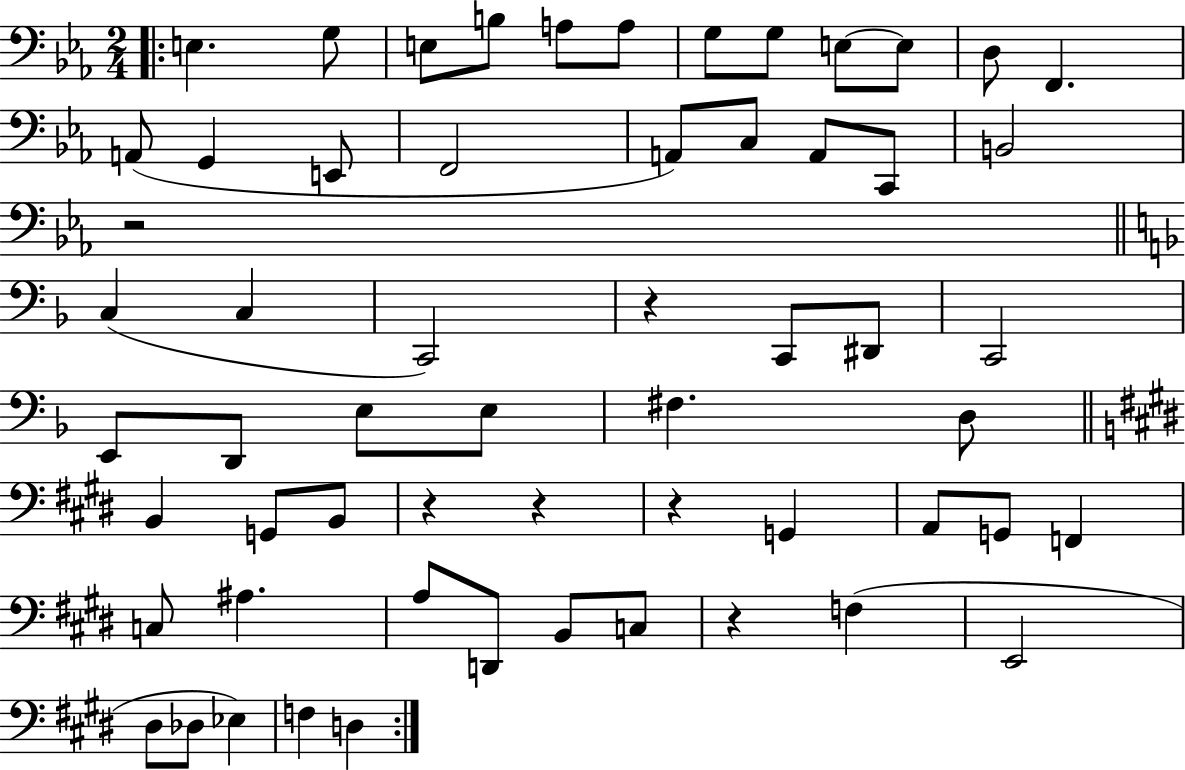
{
  \clef bass
  \numericTimeSignature
  \time 2/4
  \key ees \major
  \repeat volta 2 { \bar ".|:" e4. g8 | e8 b8 a8 a8 | g8 g8 e8~ e8 | d8 f,4. | \break a,8( g,4 e,8 | f,2 | a,8) c8 a,8 c,8 | b,2 | \break r2 | \bar "||" \break \key f \major c4( c4 | c,2) | r4 c,8 dis,8 | c,2 | \break e,8 d,8 e8 e8 | fis4. d8 | \bar "||" \break \key e \major b,4 g,8 b,8 | r4 r4 | r4 g,4 | a,8 g,8 f,4 | \break c8 ais4. | a8 d,8 b,8 c8 | r4 f4( | e,2 | \break dis8 des8 ees4) | f4 d4 | }
}